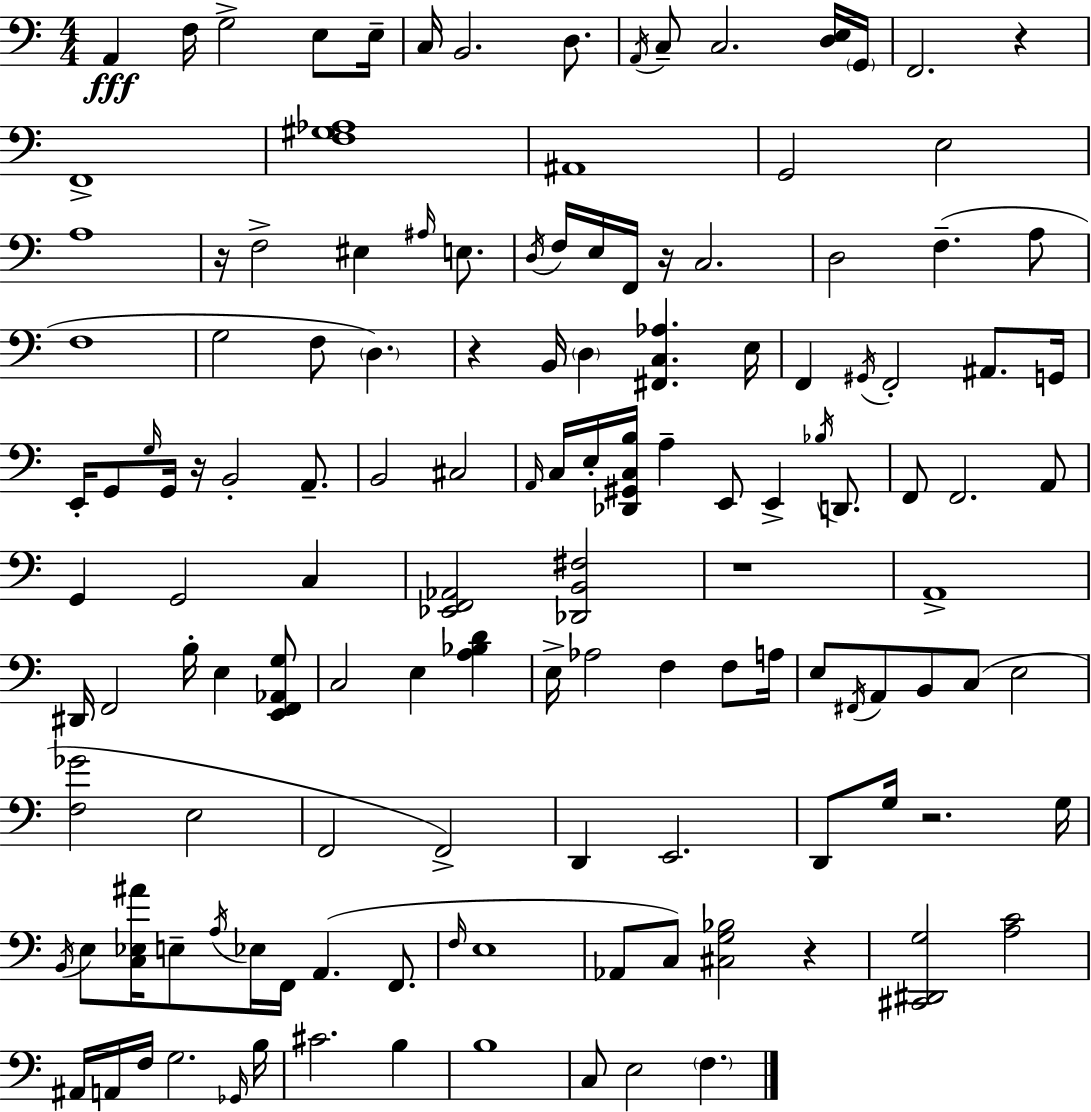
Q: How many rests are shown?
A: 8